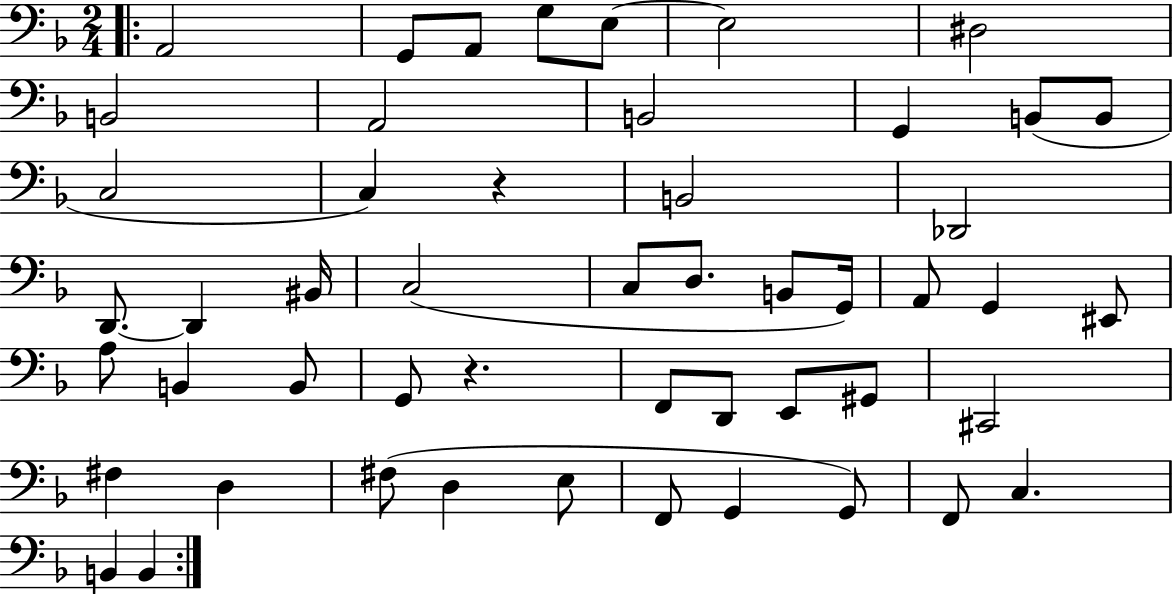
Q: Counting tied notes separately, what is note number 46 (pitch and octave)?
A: F2